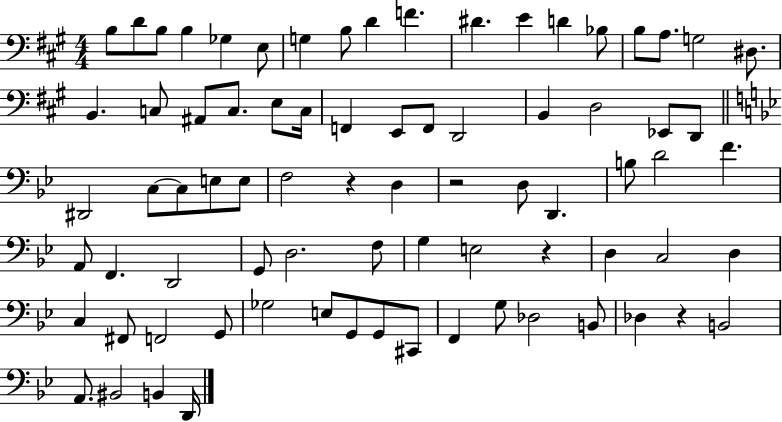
X:1
T:
M:4/4
L:1/8
K:A clef=bass
B, D B, B,2 _G,2 E, | =G,2 B, D2 =F3 | ^D3 E2 =D2 _B, | B, A,3/2 =G,4 ^D,3/2 |
B,,3 =C, ^A,, =C,3/2 E, =C,/2 | =F,,2 E,, =F,, D,,4 | B,,2 D,4 _E,, D,, ||
K:Bb clef=bass
^D,,4 C,- C, =E, =E, | F,4 z2 D,2 | z4 D, D,,3 | =B, D4 F3 |
A,, F,,3 D,,4 | G,, D,6 F, | G,2 =E,4 z2 | D,2 C,4 D,2 |
C,2 ^F,, =F,,4 G,, | _G,4 =E, =G,, =G,, ^C,, | F,,2 G, _D,4 =B,, | _D,2 z2 =B,,4 |
A,,3/2 ^B,,4 =B,,2 D,,/2 |]